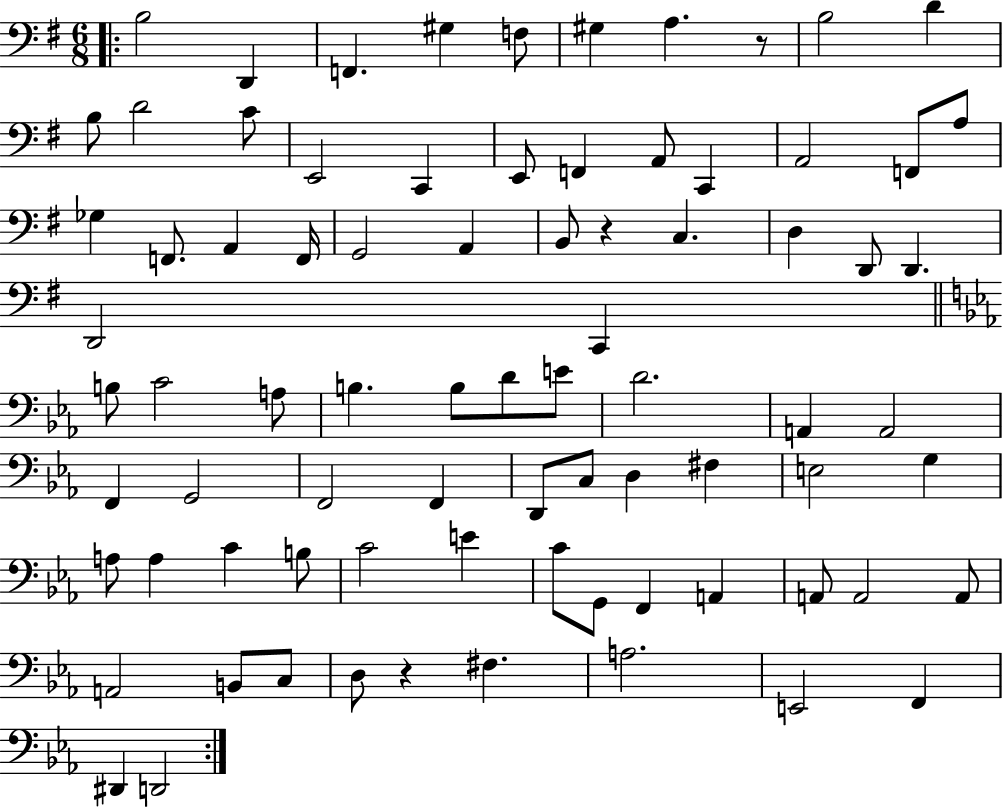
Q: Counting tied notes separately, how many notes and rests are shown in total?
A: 80